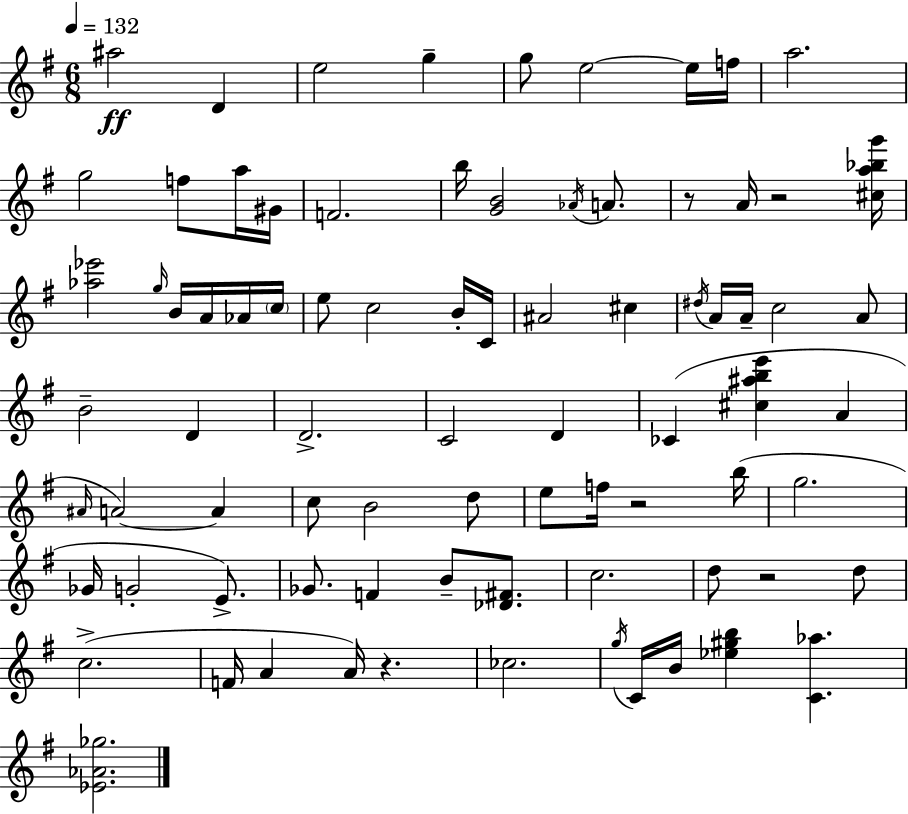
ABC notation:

X:1
T:
M:6/8
L:1/8
Q:1/4=132
K:G
!ff!^a4 D2 | e4 !tenuto!g2 | g e4- e/2 =f/2 | a6 |
g4 =f a/2 ^G/2 | =F6 | b/2 [GB]4 {/_A/2} =A3/2 | z A/2 z4 [^ca_bg']/2 |
[_a_e']4 {g/2} B/2 =A/2 _A/2 c/2 | e c4 .B/2 C/2 | ^A4 ^c2 | {/^d/2} A/2 !tenuto!A/2 c4 A |
!tenuto!B4 D2 | !accent!D6 | C4 D2 | (_C2 [^c^abe']2 =A2 |
{^A/2} =A4-) =A2 | c B4 d | e =f/2 z4 (b/2 | g6 |
_G/2 .=G4 !accent!E3/2) | _G3/2 =F2 !tenuto!B [_D^F]3/2 | c6 | d z4 d |
(!accent!c6 | =F/2 A2 A/2) z3 | _c6 | {/g/2} C/2 B/2 [_e^gb]2 [C_a]3 |
[_E_A_g]6 |]